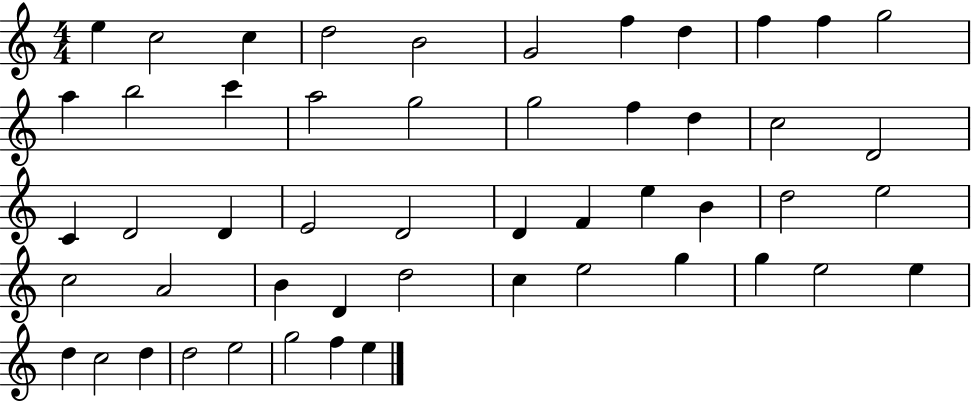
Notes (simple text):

E5/q C5/h C5/q D5/h B4/h G4/h F5/q D5/q F5/q F5/q G5/h A5/q B5/h C6/q A5/h G5/h G5/h F5/q D5/q C5/h D4/h C4/q D4/h D4/q E4/h D4/h D4/q F4/q E5/q B4/q D5/h E5/h C5/h A4/h B4/q D4/q D5/h C5/q E5/h G5/q G5/q E5/h E5/q D5/q C5/h D5/q D5/h E5/h G5/h F5/q E5/q